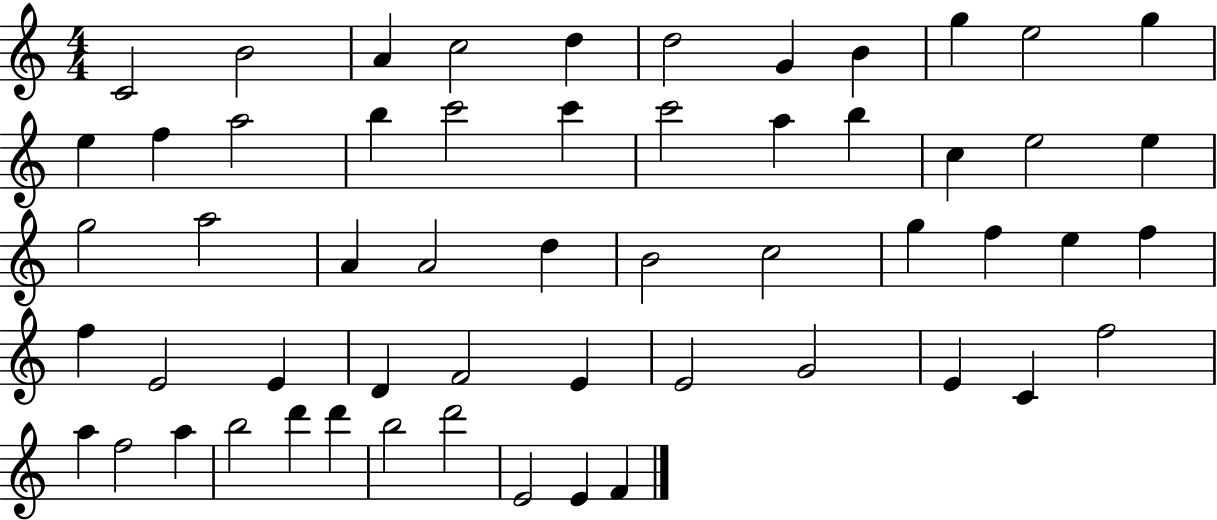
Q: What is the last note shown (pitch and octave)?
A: F4